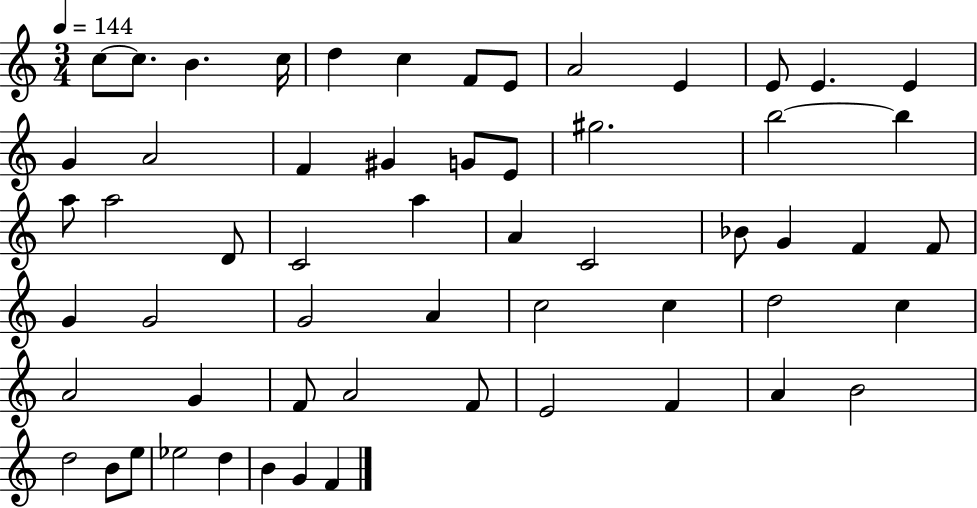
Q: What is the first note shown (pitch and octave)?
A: C5